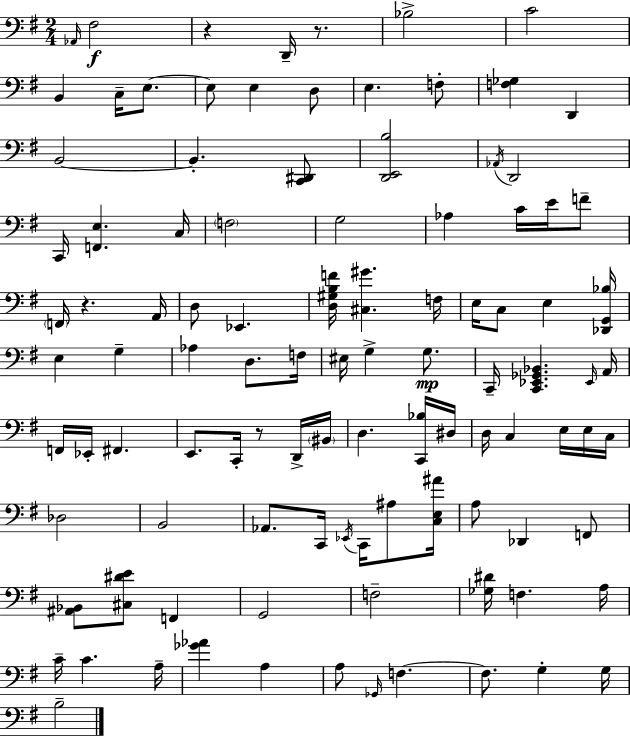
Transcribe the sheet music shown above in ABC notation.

X:1
T:
M:2/4
L:1/8
K:G clef=bass
{_A,,/2} !f!F,4 | z2 !tenuto!D,,/2 z3/2 | !accent!_B,4 | C4 |
B,,2 !tenuto!C,/2 E,3/2- | E, E,2 D, | E,3 .=F, | [=F,_G,]2 D,,2 |
B,,4- | .B,,3 [C,,^D,,] | [D,,E,,B,]4 | {/_A,,/2} D,,4 |
C,,/2 [=F,,E,]3 C,/2 | =F,4 | G,4 | _A,2 C/2 E/2 !tenuto!=F |
=F,,/2 z3 A,,/2 | D, _E,,3 | [D,^G,B,=F]/2 [^C,^G]3 =F,/2 | E,/2 C, E,2 [_D,,G,,_B,]/2 |
E,2 !tenuto!G,2 | _A,2 D,3/2 =F,/2 | ^E,/2 !accent!G,2 !mp!G,3/2 | !tenuto!C,,/2 [C,,_E,,_G,,_B,,]3 {_E,,/2} A,,/2 |
=F,,/2 ._E,,/2 ^F,,3 | E,,3/2 .C,,/2 z !accent!D,,/2 ^B,,/2 | D,3 [C,,_B,]/2 ^D,/2 | D,/2 C,2 E,/2 E,/2 C,/2 |
_D,4 | B,,4 | _A,,3/2 C,,/2 {/_E,,/2} C,,/2 ^A, [C,=E,^A]/2 | A, _D,,2 =F,, |
[^A,,_B,,] [^C,^DE] =F,,2 | G,,4 | !tenuto!=F,4 | [_G,^D]/2 =F,3 A,/2 |
!tenuto!C/2 C3 !tenuto!A,/2 | [_G_A]2 =A,2 | A, {_G,,/2} =F,3- | =F,3/2 .G,2 G,/2 |
!tenuto!B,4 |]